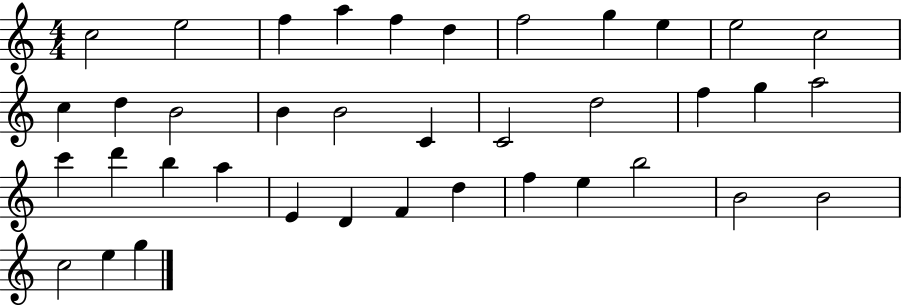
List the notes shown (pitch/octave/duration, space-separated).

C5/h E5/h F5/q A5/q F5/q D5/q F5/h G5/q E5/q E5/h C5/h C5/q D5/q B4/h B4/q B4/h C4/q C4/h D5/h F5/q G5/q A5/h C6/q D6/q B5/q A5/q E4/q D4/q F4/q D5/q F5/q E5/q B5/h B4/h B4/h C5/h E5/q G5/q